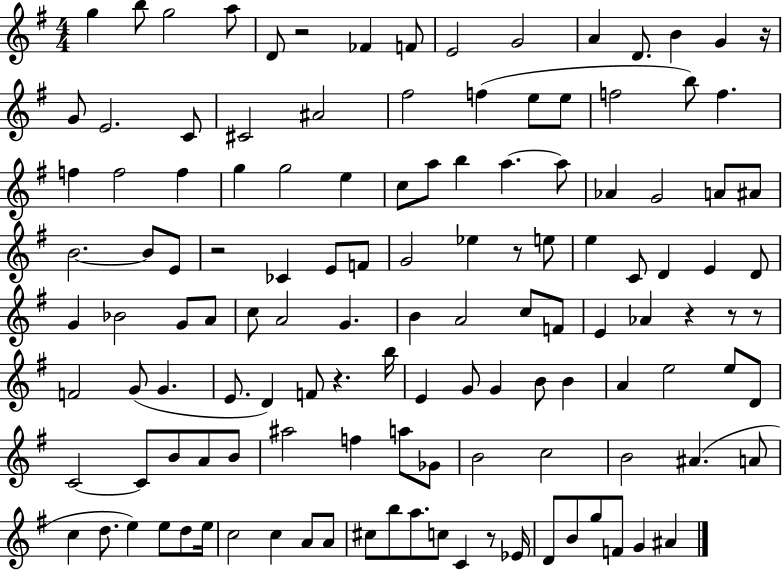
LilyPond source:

{
  \clef treble
  \numericTimeSignature
  \time 4/4
  \key g \major
  g''4 b''8 g''2 a''8 | d'8 r2 fes'4 f'8 | e'2 g'2 | a'4 d'8. b'4 g'4 r16 | \break g'8 e'2. c'8 | cis'2 ais'2 | fis''2 f''4( e''8 e''8 | f''2 b''8) f''4. | \break f''4 f''2 f''4 | g''4 g''2 e''4 | c''8 a''8 b''4 a''4.~ a''8 | aes'4 g'2 a'8 ais'8 | \break b'2.~ b'8 e'8 | r2 ces'4 e'8 f'8 | g'2 ees''4 r8 e''8 | e''4 c'8 d'4 e'4 d'8 | \break g'4 bes'2 g'8 a'8 | c''8 a'2 g'4. | b'4 a'2 c''8 f'8 | e'4 aes'4 r4 r8 r8 | \break f'2 g'8( g'4. | e'8. d'4) f'8 r4. b''16 | e'4 g'8 g'4 b'8 b'4 | a'4 e''2 e''8 d'8 | \break c'2~ c'8 b'8 a'8 b'8 | ais''2 f''4 a''8 ges'8 | b'2 c''2 | b'2 ais'4.( a'8 | \break c''4 d''8. e''4) e''8 d''8 e''16 | c''2 c''4 a'8 a'8 | cis''8 b''8 a''8. c''8 c'4 r8 ees'16 | d'8 b'8 g''8 f'8 g'4 ais'4 | \break \bar "|."
}